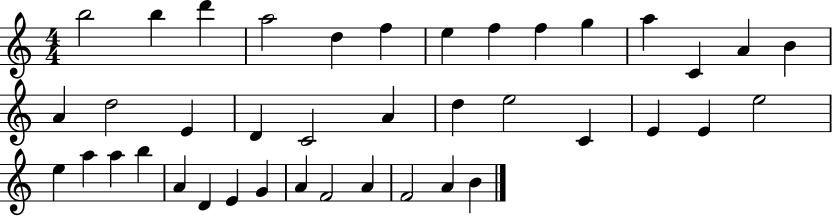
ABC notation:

X:1
T:
M:4/4
L:1/8
K:C
b4 b2 d'2 | a4 d2 f2 | e2 f2 f2 g2 | a2 C2 A2 B2 |
A2 d4 E2 | D2 C4 A2 | d2 e4 C2 | E2 E2 e4 |
e2 a2 a2 b2 | A2 D2 E2 G2 | A2 F4 A2 | F4 A2 B2 |]